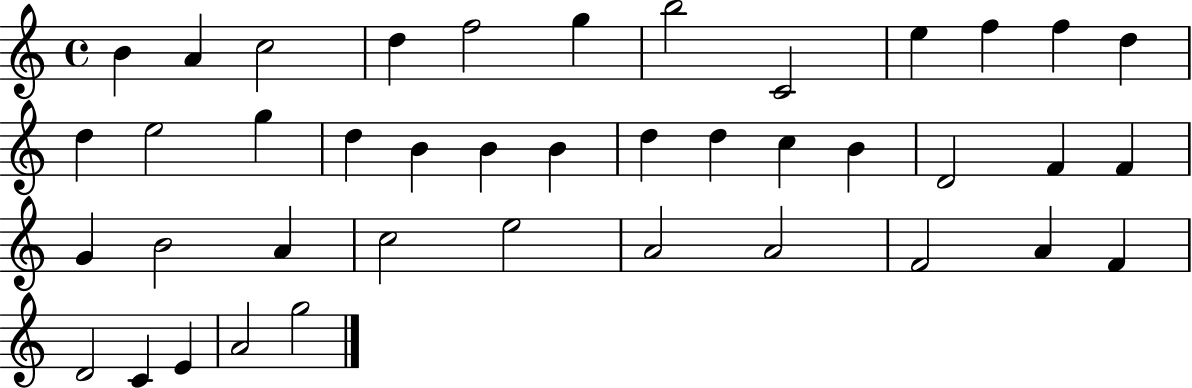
B4/q A4/q C5/h D5/q F5/h G5/q B5/h C4/h E5/q F5/q F5/q D5/q D5/q E5/h G5/q D5/q B4/q B4/q B4/q D5/q D5/q C5/q B4/q D4/h F4/q F4/q G4/q B4/h A4/q C5/h E5/h A4/h A4/h F4/h A4/q F4/q D4/h C4/q E4/q A4/h G5/h